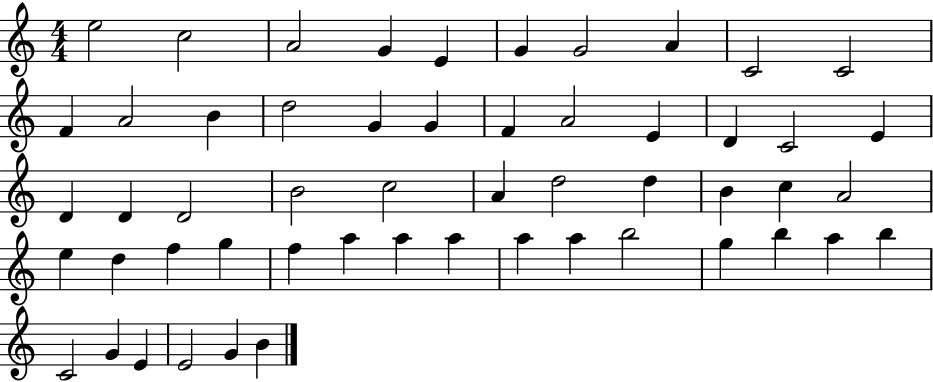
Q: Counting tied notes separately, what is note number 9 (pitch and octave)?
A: C4